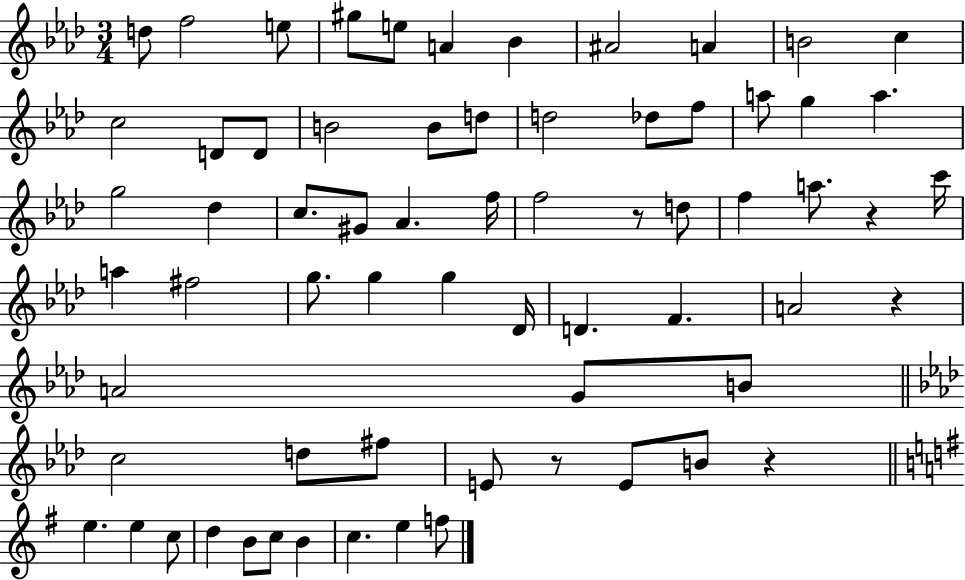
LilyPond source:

{
  \clef treble
  \numericTimeSignature
  \time 3/4
  \key aes \major
  d''8 f''2 e''8 | gis''8 e''8 a'4 bes'4 | ais'2 a'4 | b'2 c''4 | \break c''2 d'8 d'8 | b'2 b'8 d''8 | d''2 des''8 f''8 | a''8 g''4 a''4. | \break g''2 des''4 | c''8. gis'8 aes'4. f''16 | f''2 r8 d''8 | f''4 a''8. r4 c'''16 | \break a''4 fis''2 | g''8. g''4 g''4 des'16 | d'4. f'4. | a'2 r4 | \break a'2 g'8 b'8 | \bar "||" \break \key aes \major c''2 d''8 fis''8 | e'8 r8 e'8 b'8 r4 | \bar "||" \break \key g \major e''4. e''4 c''8 | d''4 b'8 c''8 b'4 | c''4. e''4 f''8 | \bar "|."
}